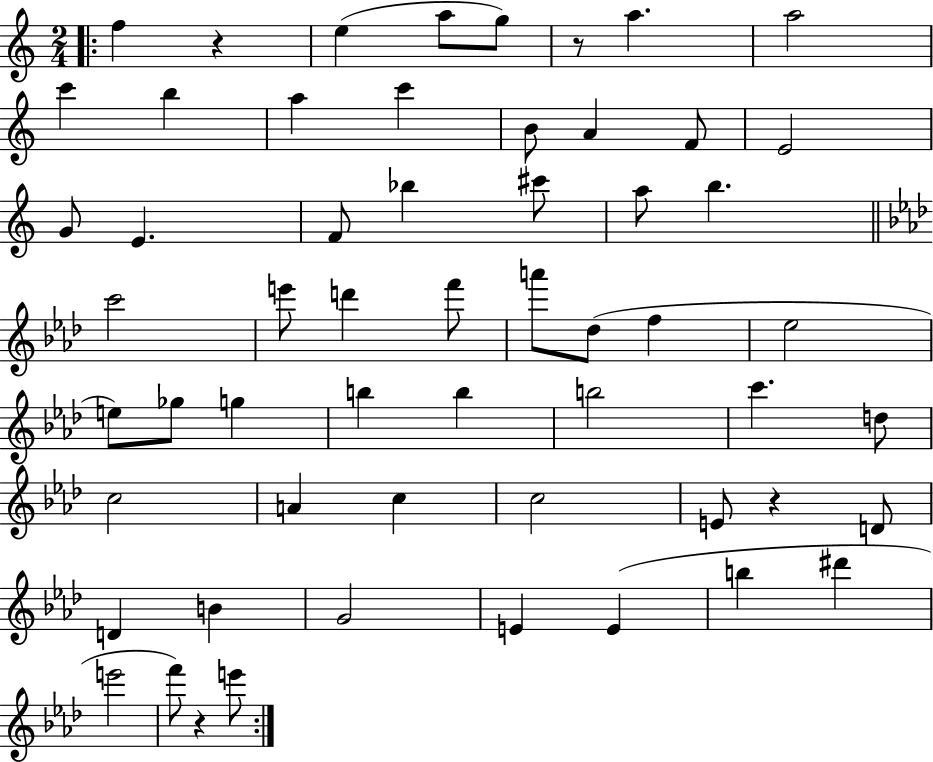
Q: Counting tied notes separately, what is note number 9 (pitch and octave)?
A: A5